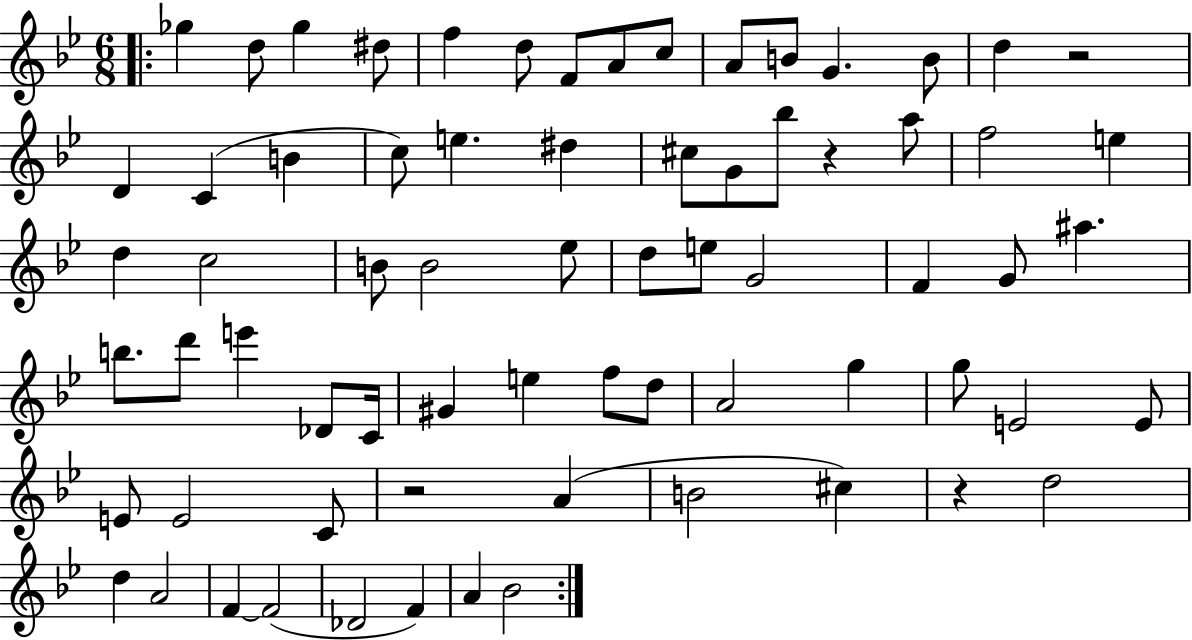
{
  \clef treble
  \numericTimeSignature
  \time 6/8
  \key bes \major
  \repeat volta 2 { \bar ".|:" ges''4 d''8 ges''4 dis''8 | f''4 d''8 f'8 a'8 c''8 | a'8 b'8 g'4. b'8 | d''4 r2 | \break d'4 c'4( b'4 | c''8) e''4. dis''4 | cis''8 g'8 bes''8 r4 a''8 | f''2 e''4 | \break d''4 c''2 | b'8 b'2 ees''8 | d''8 e''8 g'2 | f'4 g'8 ais''4. | \break b''8. d'''8 e'''4 des'8 c'16 | gis'4 e''4 f''8 d''8 | a'2 g''4 | g''8 e'2 e'8 | \break e'8 e'2 c'8 | r2 a'4( | b'2 cis''4) | r4 d''2 | \break d''4 a'2 | f'4~ f'2( | des'2 f'4) | a'4 bes'2 | \break }
}